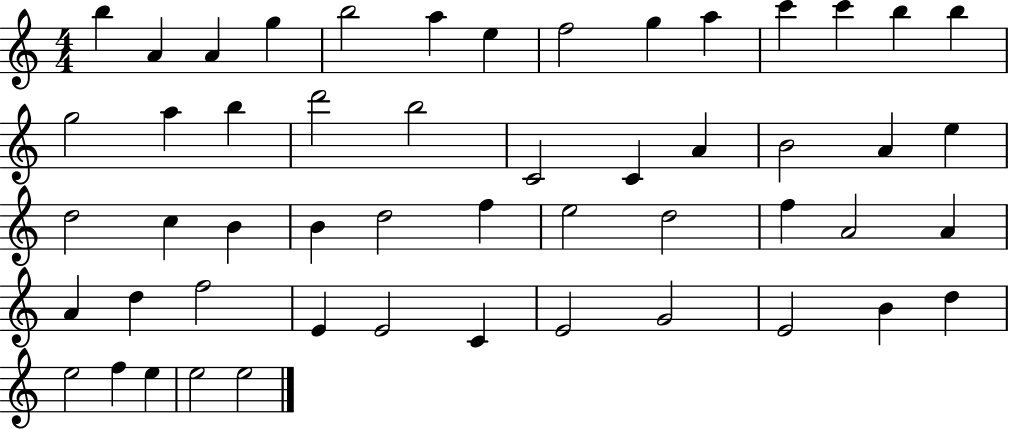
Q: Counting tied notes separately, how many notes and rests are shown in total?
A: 52